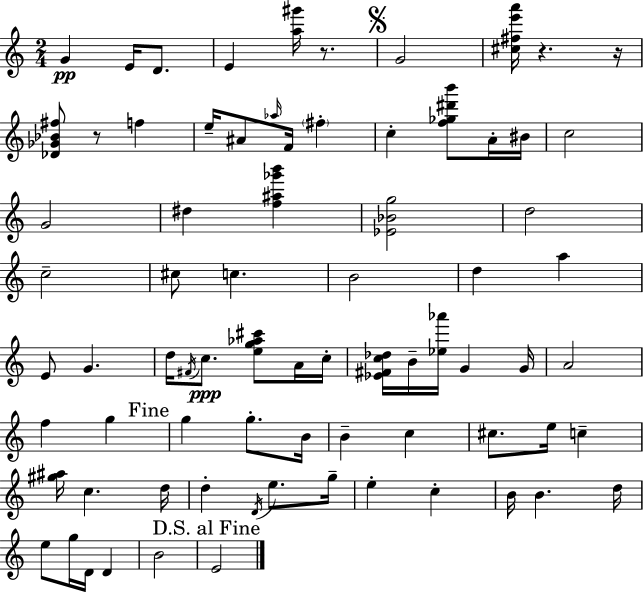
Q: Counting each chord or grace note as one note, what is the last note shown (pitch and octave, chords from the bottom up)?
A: E4